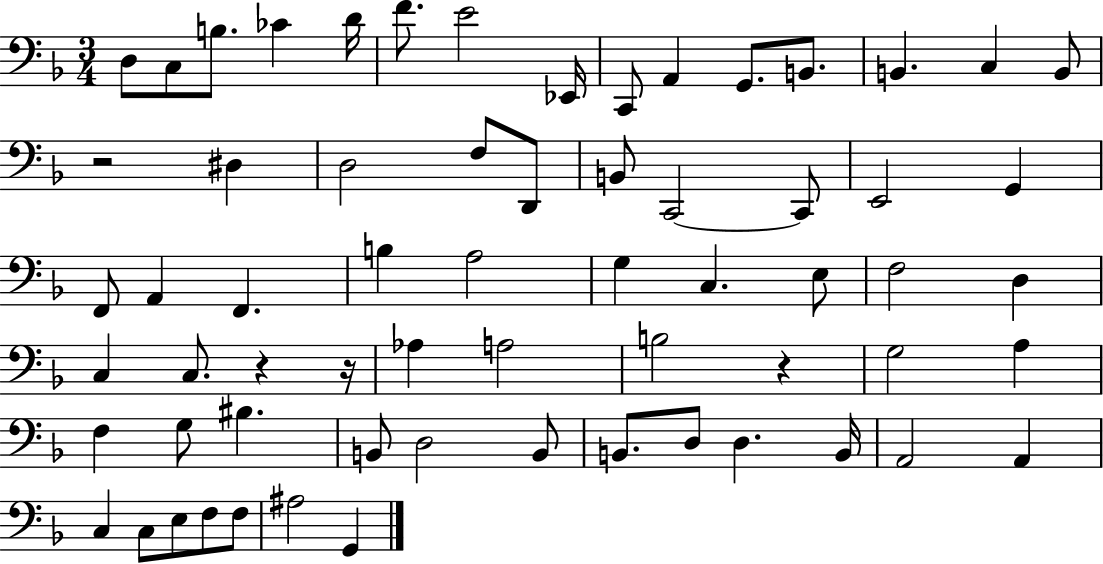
{
  \clef bass
  \numericTimeSignature
  \time 3/4
  \key f \major
  d8 c8 b8. ces'4 d'16 | f'8. e'2 ees,16 | c,8 a,4 g,8. b,8. | b,4. c4 b,8 | \break r2 dis4 | d2 f8 d,8 | b,8 c,2~ c,8 | e,2 g,4 | \break f,8 a,4 f,4. | b4 a2 | g4 c4. e8 | f2 d4 | \break c4 c8. r4 r16 | aes4 a2 | b2 r4 | g2 a4 | \break f4 g8 bis4. | b,8 d2 b,8 | b,8. d8 d4. b,16 | a,2 a,4 | \break c4 c8 e8 f8 f8 | ais2 g,4 | \bar "|."
}